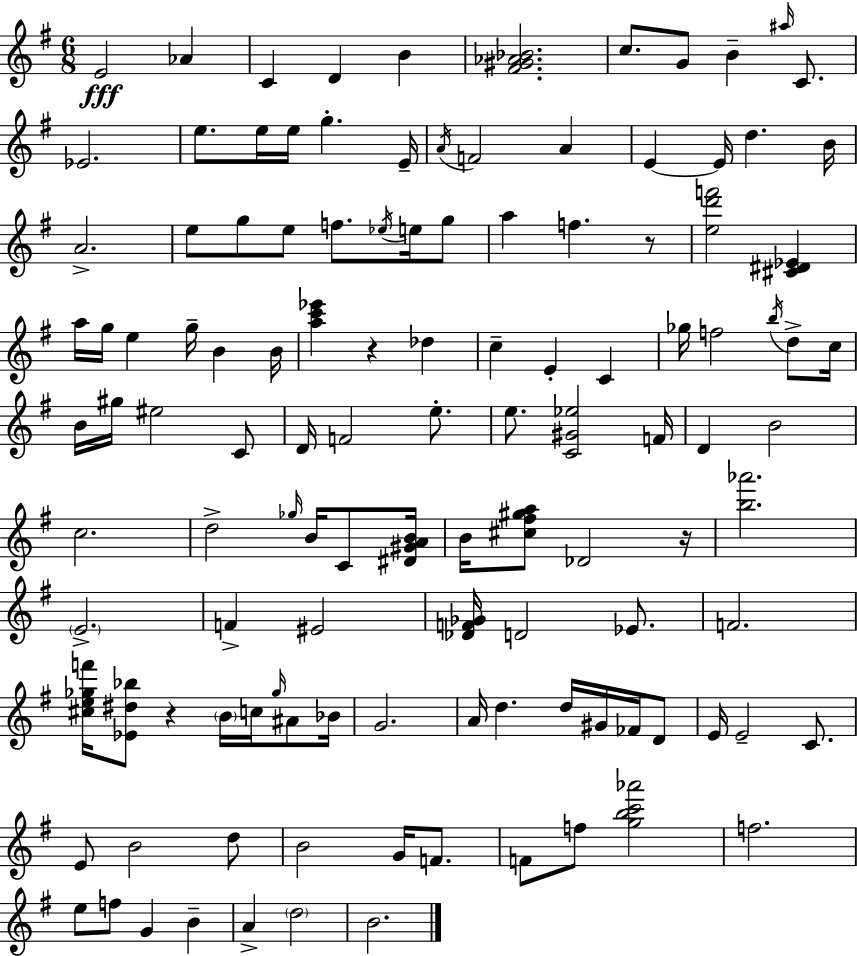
E4/h Ab4/q C4/q D4/q B4/q [F#4,G#4,Ab4,Bb4]/h. C5/e. G4/e B4/q {A#5/s} C4/e. Eb4/h. E5/e. E5/s E5/s G5/q. E4/s {A4/s} F4/h A4/q E4/q E4/s D5/q. B4/s A4/h. E5/e G5/e E5/e F5/e. {Eb5/s} E5/s G5/e A5/q F5/q. R/e [E5,D6,F6]/h [C#4,D#4,Eb4]/q A5/s G5/s E5/q G5/s B4/q B4/s [A5,C6,Eb6]/q R/q Db5/q C5/q E4/q C4/q Gb5/s F5/h {B5/s} D5/e C5/s B4/s G#5/s E#5/h C4/e D4/s F4/h E5/e. E5/e. [C4,G#4,Eb5]/h F4/s D4/q B4/h C5/h. D5/h {Gb5/s} B4/s C4/e [D#4,G#4,A4,B4]/s B4/s [C#5,F#5,G#5,A5]/e Db4/h R/s [B5,Ab6]/h. E4/h. F4/q E#4/h [Db4,F4,Gb4]/s D4/h Eb4/e. F4/h. [C#5,E5,Gb5,F6]/s [Eb4,D#5,Bb5]/e R/q B4/s C5/s {Gb5/s} A#4/e Bb4/s G4/h. A4/s D5/q. D5/s G#4/s Fb4/s D4/e E4/s E4/h C4/e. E4/e B4/h D5/e B4/h G4/s F4/e. F4/e F5/e [G5,B5,C6,Ab6]/h F5/h. E5/e F5/e G4/q B4/q A4/q D5/h B4/h.